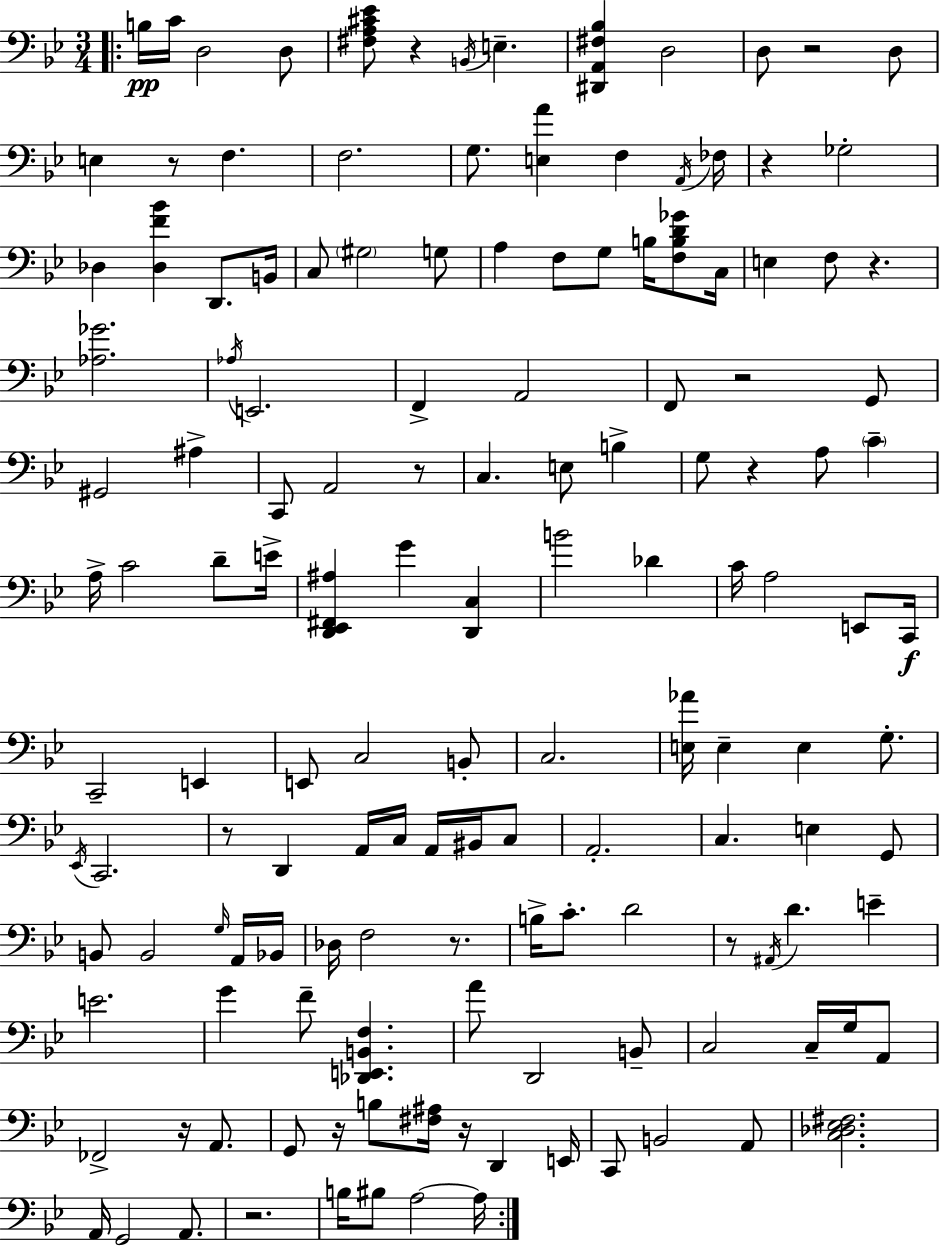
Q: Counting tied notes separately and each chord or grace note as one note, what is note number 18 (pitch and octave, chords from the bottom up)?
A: A2